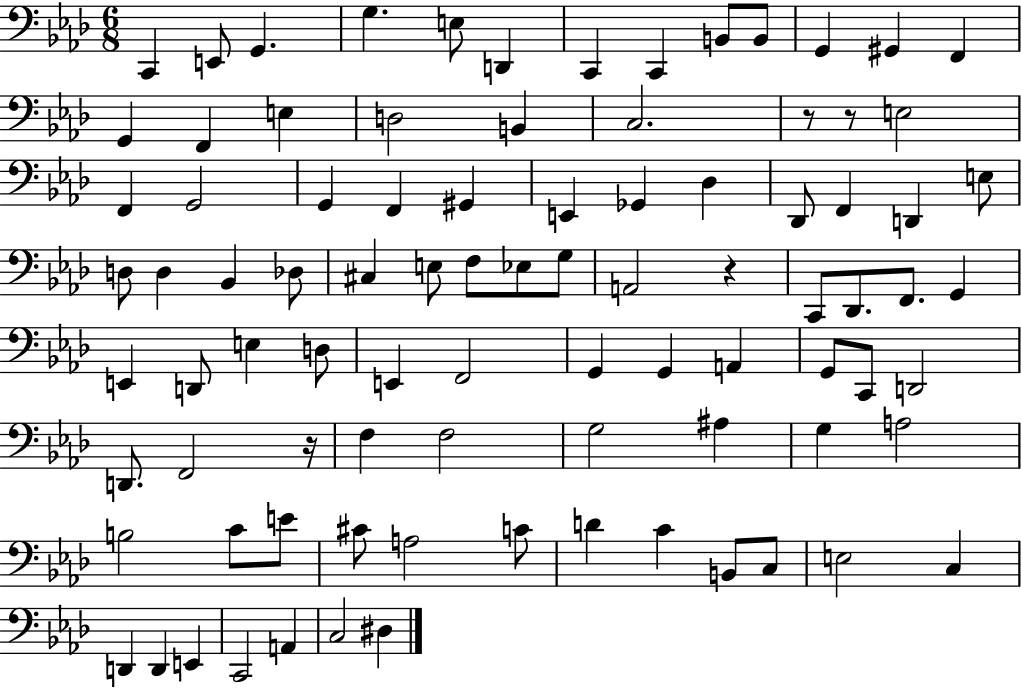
{
  \clef bass
  \numericTimeSignature
  \time 6/8
  \key aes \major
  c,4 e,8 g,4. | g4. e8 d,4 | c,4 c,4 b,8 b,8 | g,4 gis,4 f,4 | \break g,4 f,4 e4 | d2 b,4 | c2. | r8 r8 e2 | \break f,4 g,2 | g,4 f,4 gis,4 | e,4 ges,4 des4 | des,8 f,4 d,4 e8 | \break d8 d4 bes,4 des8 | cis4 e8 f8 ees8 g8 | a,2 r4 | c,8 des,8. f,8. g,4 | \break e,4 d,8 e4 d8 | e,4 f,2 | g,4 g,4 a,4 | g,8 c,8 d,2 | \break d,8. f,2 r16 | f4 f2 | g2 ais4 | g4 a2 | \break b2 c'8 e'8 | cis'8 a2 c'8 | d'4 c'4 b,8 c8 | e2 c4 | \break d,4 d,4 e,4 | c,2 a,4 | c2 dis4 | \bar "|."
}